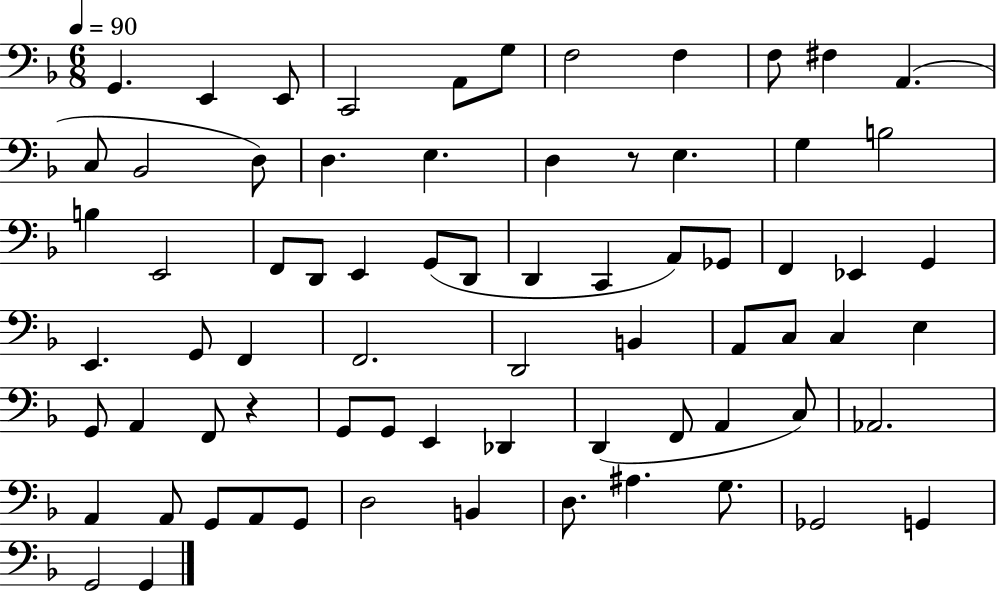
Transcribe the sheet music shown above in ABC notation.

X:1
T:
M:6/8
L:1/8
Q:1/4=90
K:F clef=bass
G,,3 E,,2 E,, | C,,4 A,, G, | F,4 F,2 | F, ^F,2 (A,,3 |
C, B,,4 D,) | D,3 E,3 | D,2 z E,3 | G,2 =B,4 |
=B,2 E,,4 | F,, D,, E,,2 (G,, D,, | D,,2 C,,2 A,,) _G,, | F,,2 _E,,2 G,,2 |
E,,3 G,, F,,2 | F,,6 | D,,4 =B,,2 | A,, C, C,2 E,2 |
G,, A,,2 F,, z2 | G,, G,, E,,2 _D,,2 | (D,,2 F,, A,,2 C,) | _A,,6 |
A,,2 A,, G,, A,, G,, | D,4 =B,,2 | D,3/2 ^A,3 G,3/2 | _G,,4 =G,,2 |
G,,4 G,,2 |]